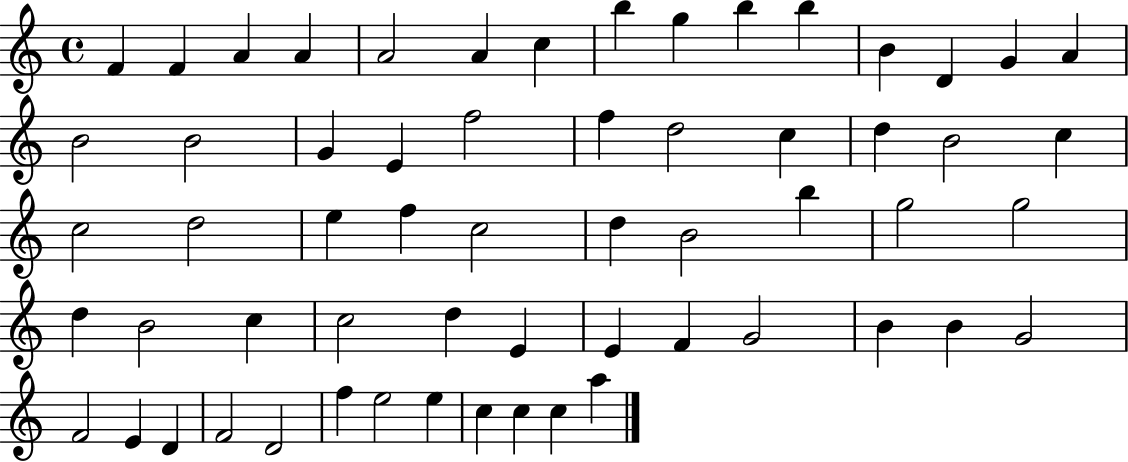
F4/q F4/q A4/q A4/q A4/h A4/q C5/q B5/q G5/q B5/q B5/q B4/q D4/q G4/q A4/q B4/h B4/h G4/q E4/q F5/h F5/q D5/h C5/q D5/q B4/h C5/q C5/h D5/h E5/q F5/q C5/h D5/q B4/h B5/q G5/h G5/h D5/q B4/h C5/q C5/h D5/q E4/q E4/q F4/q G4/h B4/q B4/q G4/h F4/h E4/q D4/q F4/h D4/h F5/q E5/h E5/q C5/q C5/q C5/q A5/q